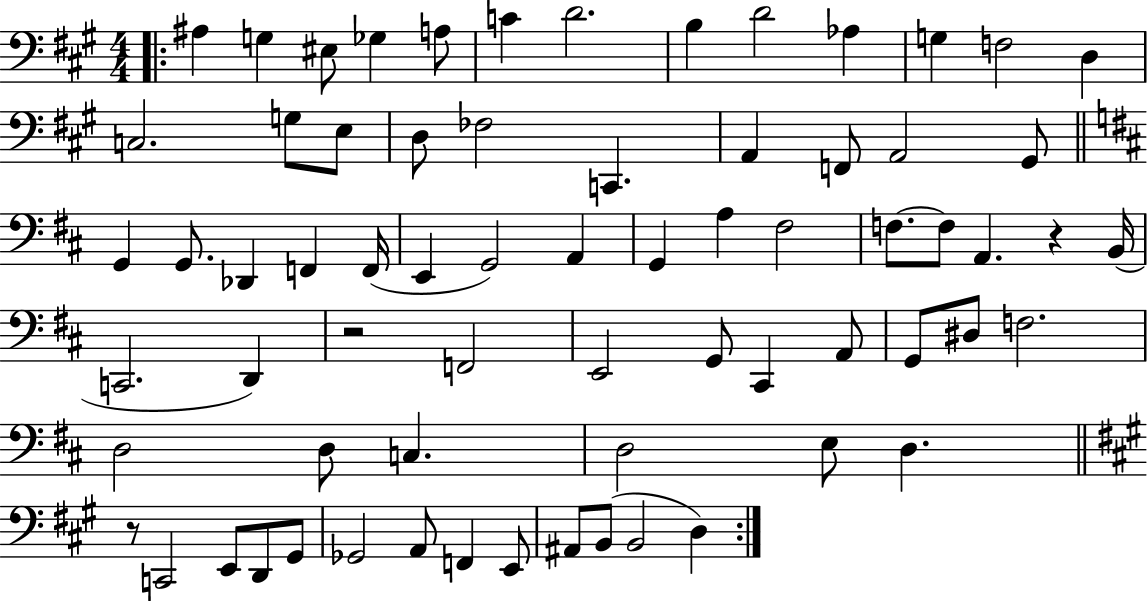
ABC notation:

X:1
T:
M:4/4
L:1/8
K:A clef=bass
|: ^A,2 =G,2 ^E, _G,2 =A, | =C2 D6 | B,2 D4 _A,2 | =G,2 =F,4 D,2 |
=C,6 =G, E, | D, _F,4 =C,,3 | A,,2 =F,, A,,4 G,, ||
K:Bm clef=bass
G,,2 G,,3/2 _D,,2 =F,,2 (=F,,/2 | E,,2 G,,4) A,,2 | G,,2 A,2 F,4 | =F,3/2- =F, A,,3 z2 (B,,/2 |
=C,,6 D,,2) | z4 =F,,4 | E,,4 G,, C,,2 A,, | G,, ^D, =F,6 |
D,4 D, =C,3 | D,4 E, D,3 ||
K:A clef=bass
z =C,,4 E,, D,, G,, | _G,,4 A,, =F,,2 E,, | ^A,, (B,, B,,4 D,2) :|